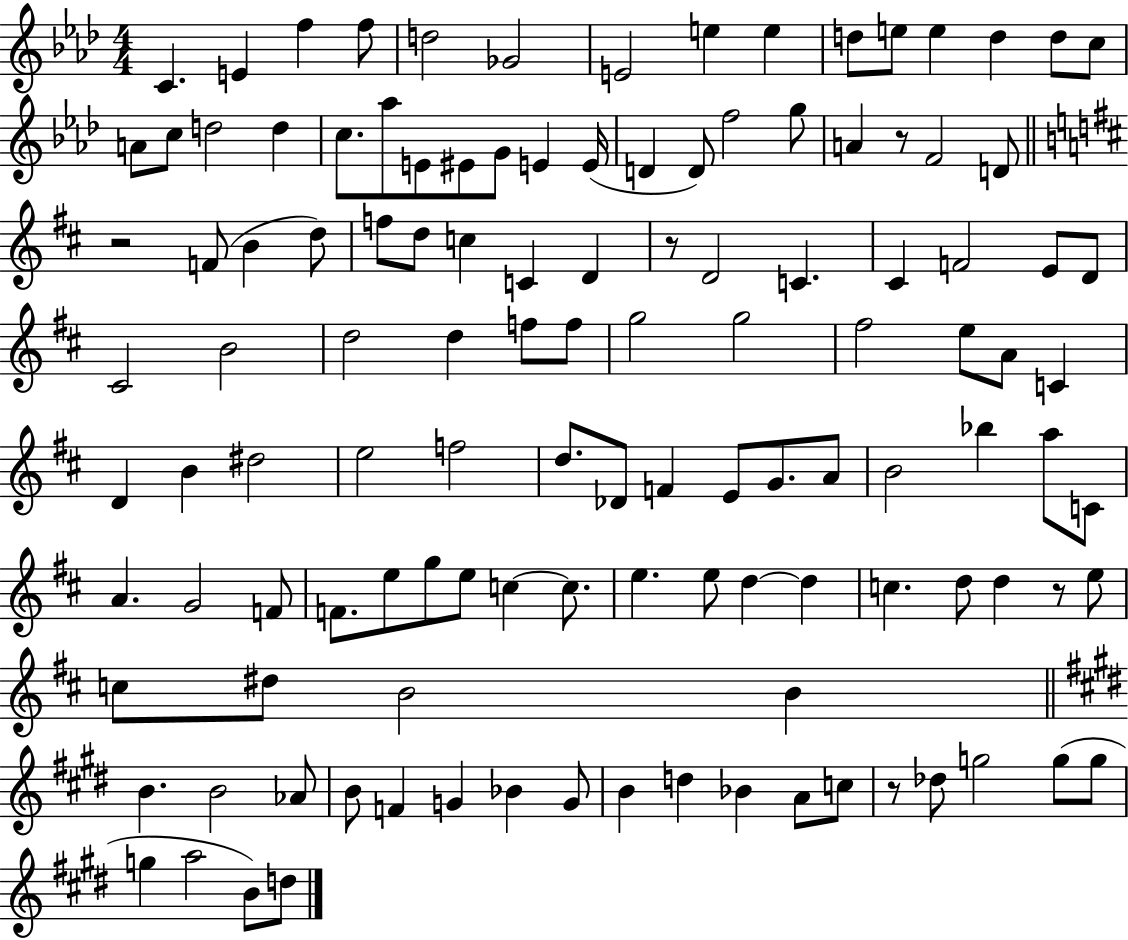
{
  \clef treble
  \numericTimeSignature
  \time 4/4
  \key aes \major
  c'4. e'4 f''4 f''8 | d''2 ges'2 | e'2 e''4 e''4 | d''8 e''8 e''4 d''4 d''8 c''8 | \break a'8 c''8 d''2 d''4 | c''8. aes''8 e'8 eis'8 g'8 e'4 e'16( | d'4 d'8) f''2 g''8 | a'4 r8 f'2 d'8 | \break \bar "||" \break \key d \major r2 f'8( b'4 d''8) | f''8 d''8 c''4 c'4 d'4 | r8 d'2 c'4. | cis'4 f'2 e'8 d'8 | \break cis'2 b'2 | d''2 d''4 f''8 f''8 | g''2 g''2 | fis''2 e''8 a'8 c'4 | \break d'4 b'4 dis''2 | e''2 f''2 | d''8. des'8 f'4 e'8 g'8. a'8 | b'2 bes''4 a''8 c'8 | \break a'4. g'2 f'8 | f'8. e''8 g''8 e''8 c''4~ c''8. | e''4. e''8 d''4~ d''4 | c''4. d''8 d''4 r8 e''8 | \break c''8 dis''8 b'2 b'4 | \bar "||" \break \key e \major b'4. b'2 aes'8 | b'8 f'4 g'4 bes'4 g'8 | b'4 d''4 bes'4 a'8 c''8 | r8 des''8 g''2 g''8( g''8 | \break g''4 a''2 b'8) d''8 | \bar "|."
}